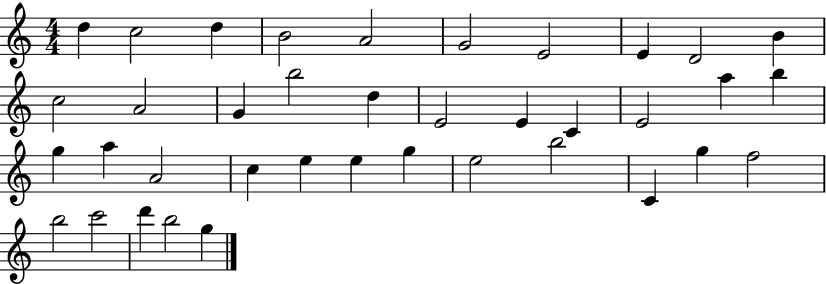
D5/q C5/h D5/q B4/h A4/h G4/h E4/h E4/q D4/h B4/q C5/h A4/h G4/q B5/h D5/q E4/h E4/q C4/q E4/h A5/q B5/q G5/q A5/q A4/h C5/q E5/q E5/q G5/q E5/h B5/h C4/q G5/q F5/h B5/h C6/h D6/q B5/h G5/q